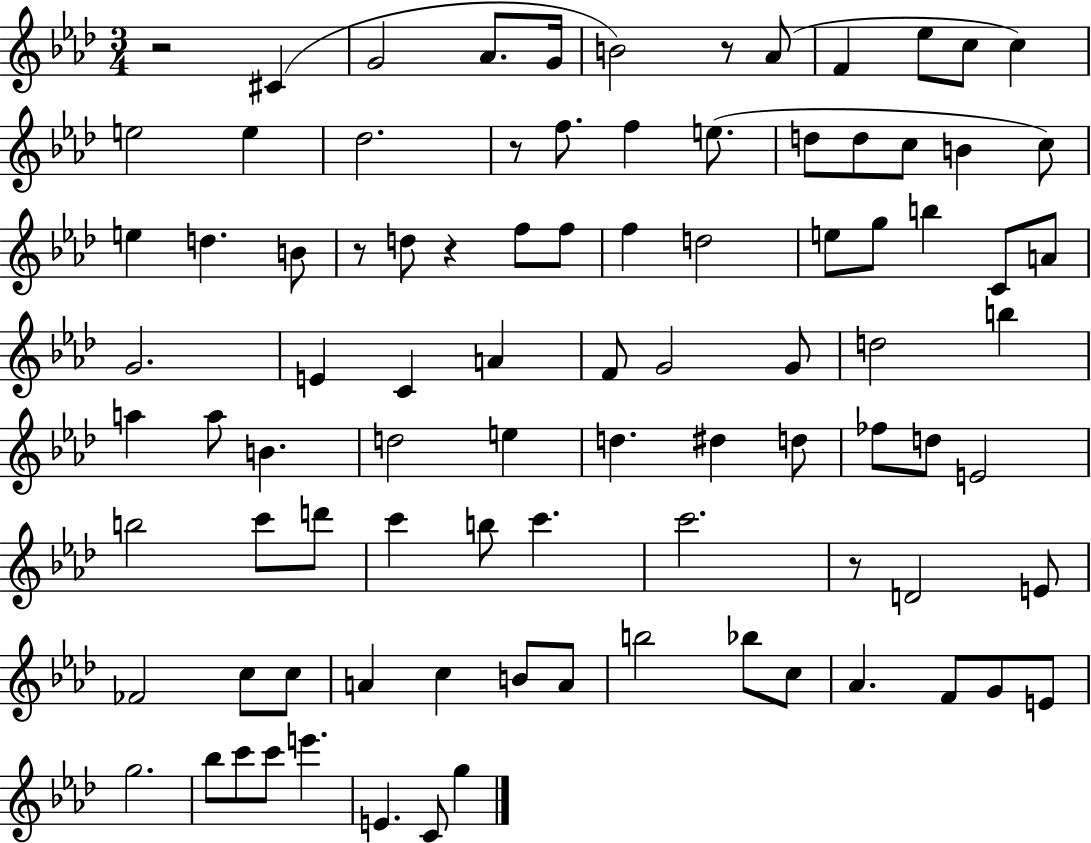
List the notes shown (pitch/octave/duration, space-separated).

R/h C#4/q G4/h Ab4/e. G4/s B4/h R/e Ab4/e F4/q Eb5/e C5/e C5/q E5/h E5/q Db5/h. R/e F5/e. F5/q E5/e. D5/e D5/e C5/e B4/q C5/e E5/q D5/q. B4/e R/e D5/e R/q F5/e F5/e F5/q D5/h E5/e G5/e B5/q C4/e A4/e G4/h. E4/q C4/q A4/q F4/e G4/h G4/e D5/h B5/q A5/q A5/e B4/q. D5/h E5/q D5/q. D#5/q D5/e Fb5/e D5/e E4/h B5/h C6/e D6/e C6/q B5/e C6/q. C6/h. R/e D4/h E4/e Fb4/h C5/e C5/e A4/q C5/q B4/e A4/e B5/h Bb5/e C5/e Ab4/q. F4/e G4/e E4/e G5/h. Bb5/e C6/e C6/e E6/q. E4/q. C4/e G5/q